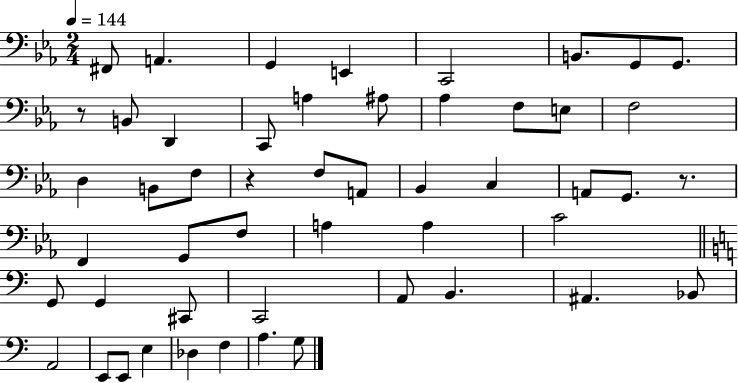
{
  \clef bass
  \numericTimeSignature
  \time 2/4
  \key ees \major
  \tempo 4 = 144
  fis,8 a,4. | g,4 e,4 | c,2 | b,8. g,8 g,8. | \break r8 b,8 d,4 | c,8 a4 ais8 | aes4 f8 e8 | f2 | \break d4 b,8 f8 | r4 f8 a,8 | bes,4 c4 | a,8 g,8. r8. | \break f,4 g,8 f8 | a4 a4 | c'2 | \bar "||" \break \key a \minor g,8 g,4 cis,8 | c,2 | a,8 b,4. | ais,4. bes,8 | \break a,2 | e,8 e,8 e4 | des4 f4 | a4. g8 | \break \bar "|."
}